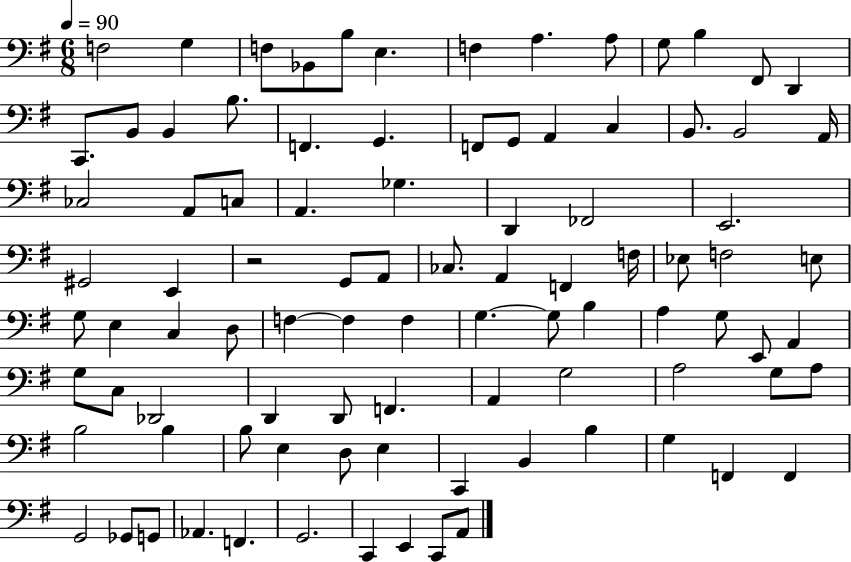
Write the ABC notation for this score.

X:1
T:
M:6/8
L:1/8
Q:1/4=90
K:G clef=bass
=F,4 G,2 | =F, _B,, =B, E,3 | =F,2 A,3 A, | G, B,2 F,, D,,2 |
C,,3/2 B,, B,,2 B,3/2 | =F,,3 G,,3 | =F,, G,, A,,2 C,2 | B,,3/2 B,,4 A,,/2 |
_C,4 A,, =C, | A,,3 _G,3 | D,,2 _F,,4 | E,,6 |
^G,,4 E,,2 | z4 G,, A,, | _C,3/2 A,,2 =F,,2 =F,/2 | _E, =F,4 =E, |
G, E,2 C,2 D, | =F,2- =F,2 =F,2 | G,3- G, B,2 | A,2 G, E,, A,,2 |
G, C, _D,,4 | D,,2 D,, =F,,3 | A,,2 G,4 | A,4 G, A, |
B,4 B,2 | B, E,2 D, E,2 | C,,2 B,,2 B,2 | G,2 =F,,2 =F,,2 |
G,,4 _G,, =G,, | _A,,3 =F,,3 | G,,6 | C,,2 E,,2 C,, A,, |]